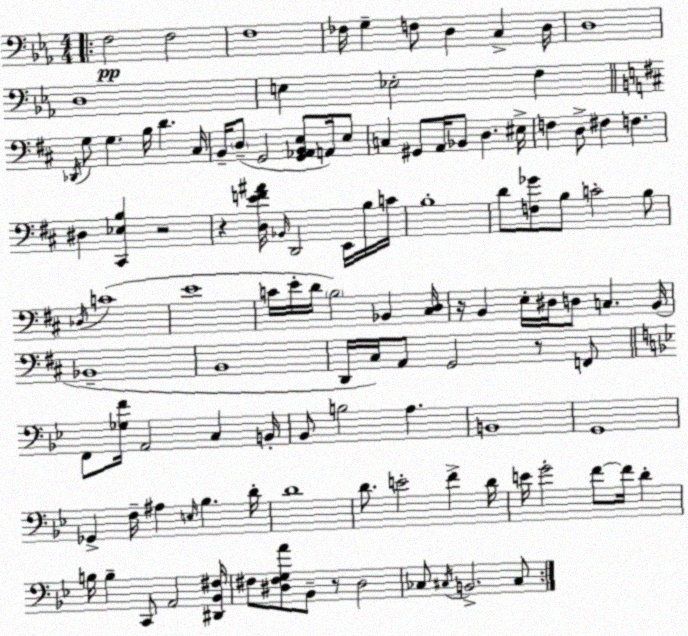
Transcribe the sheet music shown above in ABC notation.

X:1
T:
M:4/4
L:1/8
K:Eb clef=bass
|: !pp!F,4 F,4 | F,8 | _F,/2 !tenuto!G,2 =F, D,2 !accent!C,2 D,/2 | D,8 |
D,8 | =E,2 ._E,4 F,2 ||
K:D clef=bass
{/_D,,/2} G, G,3 B,/2 =D3 C,/2 | !tenuto!B,,/2 (!tenuto!D, G,,4 [G,,_A,,B,,E,] =A,,/2) E, | =C,2 ^G,, A,,/2 _B,, D,3 !accent!^E,/2 | =F,2 !accent!D, ^F,2 =F,3 |
^D,2 [C,,_E,B,]2 z4 | z2 [D,E=F^A]/2 {_B,,/2} D,,4 E,,/2 =B,/2 =C/2 | .B,8 | D [=F,_G] B, .=C4 B, |
{/_D,/2} (=C8 | E8 | =C/2 .E/2 D/2 B,4) _B,,2 [^C,D,]/2 | z/2 B,,2 .E,/2 ^D,/2 =D, =C,3 (B,,/2 |
!tenuto!_B,,8 | B,,8 | D,,/2 C,/2) A,, G,,4 z =F,, ||
K:Gm clef=bass
F,, [_G,F]/2 A,,4 C,2 .=B,,/2 | B,, =B,4 A,3 | =B,,8 | G,,8 |
!accent!_G,,2 !tenuto!F,/2 ^A,2 {=E,/2} B,3 .D/2 | D8 | D3/2 .=E4 !accent!F2 D/2 | =E/2 .G4 F- F/2 .D2 |
=B,/2 !tenuto!=B,2 C,, A,,4 [^D,,_B,,^F,]/2 | ^F, [^D,^F,G,A] !tenuto!B,, z ^D,4 | _C, {/^C,/2} !accent!=B,,6 ^C, :|